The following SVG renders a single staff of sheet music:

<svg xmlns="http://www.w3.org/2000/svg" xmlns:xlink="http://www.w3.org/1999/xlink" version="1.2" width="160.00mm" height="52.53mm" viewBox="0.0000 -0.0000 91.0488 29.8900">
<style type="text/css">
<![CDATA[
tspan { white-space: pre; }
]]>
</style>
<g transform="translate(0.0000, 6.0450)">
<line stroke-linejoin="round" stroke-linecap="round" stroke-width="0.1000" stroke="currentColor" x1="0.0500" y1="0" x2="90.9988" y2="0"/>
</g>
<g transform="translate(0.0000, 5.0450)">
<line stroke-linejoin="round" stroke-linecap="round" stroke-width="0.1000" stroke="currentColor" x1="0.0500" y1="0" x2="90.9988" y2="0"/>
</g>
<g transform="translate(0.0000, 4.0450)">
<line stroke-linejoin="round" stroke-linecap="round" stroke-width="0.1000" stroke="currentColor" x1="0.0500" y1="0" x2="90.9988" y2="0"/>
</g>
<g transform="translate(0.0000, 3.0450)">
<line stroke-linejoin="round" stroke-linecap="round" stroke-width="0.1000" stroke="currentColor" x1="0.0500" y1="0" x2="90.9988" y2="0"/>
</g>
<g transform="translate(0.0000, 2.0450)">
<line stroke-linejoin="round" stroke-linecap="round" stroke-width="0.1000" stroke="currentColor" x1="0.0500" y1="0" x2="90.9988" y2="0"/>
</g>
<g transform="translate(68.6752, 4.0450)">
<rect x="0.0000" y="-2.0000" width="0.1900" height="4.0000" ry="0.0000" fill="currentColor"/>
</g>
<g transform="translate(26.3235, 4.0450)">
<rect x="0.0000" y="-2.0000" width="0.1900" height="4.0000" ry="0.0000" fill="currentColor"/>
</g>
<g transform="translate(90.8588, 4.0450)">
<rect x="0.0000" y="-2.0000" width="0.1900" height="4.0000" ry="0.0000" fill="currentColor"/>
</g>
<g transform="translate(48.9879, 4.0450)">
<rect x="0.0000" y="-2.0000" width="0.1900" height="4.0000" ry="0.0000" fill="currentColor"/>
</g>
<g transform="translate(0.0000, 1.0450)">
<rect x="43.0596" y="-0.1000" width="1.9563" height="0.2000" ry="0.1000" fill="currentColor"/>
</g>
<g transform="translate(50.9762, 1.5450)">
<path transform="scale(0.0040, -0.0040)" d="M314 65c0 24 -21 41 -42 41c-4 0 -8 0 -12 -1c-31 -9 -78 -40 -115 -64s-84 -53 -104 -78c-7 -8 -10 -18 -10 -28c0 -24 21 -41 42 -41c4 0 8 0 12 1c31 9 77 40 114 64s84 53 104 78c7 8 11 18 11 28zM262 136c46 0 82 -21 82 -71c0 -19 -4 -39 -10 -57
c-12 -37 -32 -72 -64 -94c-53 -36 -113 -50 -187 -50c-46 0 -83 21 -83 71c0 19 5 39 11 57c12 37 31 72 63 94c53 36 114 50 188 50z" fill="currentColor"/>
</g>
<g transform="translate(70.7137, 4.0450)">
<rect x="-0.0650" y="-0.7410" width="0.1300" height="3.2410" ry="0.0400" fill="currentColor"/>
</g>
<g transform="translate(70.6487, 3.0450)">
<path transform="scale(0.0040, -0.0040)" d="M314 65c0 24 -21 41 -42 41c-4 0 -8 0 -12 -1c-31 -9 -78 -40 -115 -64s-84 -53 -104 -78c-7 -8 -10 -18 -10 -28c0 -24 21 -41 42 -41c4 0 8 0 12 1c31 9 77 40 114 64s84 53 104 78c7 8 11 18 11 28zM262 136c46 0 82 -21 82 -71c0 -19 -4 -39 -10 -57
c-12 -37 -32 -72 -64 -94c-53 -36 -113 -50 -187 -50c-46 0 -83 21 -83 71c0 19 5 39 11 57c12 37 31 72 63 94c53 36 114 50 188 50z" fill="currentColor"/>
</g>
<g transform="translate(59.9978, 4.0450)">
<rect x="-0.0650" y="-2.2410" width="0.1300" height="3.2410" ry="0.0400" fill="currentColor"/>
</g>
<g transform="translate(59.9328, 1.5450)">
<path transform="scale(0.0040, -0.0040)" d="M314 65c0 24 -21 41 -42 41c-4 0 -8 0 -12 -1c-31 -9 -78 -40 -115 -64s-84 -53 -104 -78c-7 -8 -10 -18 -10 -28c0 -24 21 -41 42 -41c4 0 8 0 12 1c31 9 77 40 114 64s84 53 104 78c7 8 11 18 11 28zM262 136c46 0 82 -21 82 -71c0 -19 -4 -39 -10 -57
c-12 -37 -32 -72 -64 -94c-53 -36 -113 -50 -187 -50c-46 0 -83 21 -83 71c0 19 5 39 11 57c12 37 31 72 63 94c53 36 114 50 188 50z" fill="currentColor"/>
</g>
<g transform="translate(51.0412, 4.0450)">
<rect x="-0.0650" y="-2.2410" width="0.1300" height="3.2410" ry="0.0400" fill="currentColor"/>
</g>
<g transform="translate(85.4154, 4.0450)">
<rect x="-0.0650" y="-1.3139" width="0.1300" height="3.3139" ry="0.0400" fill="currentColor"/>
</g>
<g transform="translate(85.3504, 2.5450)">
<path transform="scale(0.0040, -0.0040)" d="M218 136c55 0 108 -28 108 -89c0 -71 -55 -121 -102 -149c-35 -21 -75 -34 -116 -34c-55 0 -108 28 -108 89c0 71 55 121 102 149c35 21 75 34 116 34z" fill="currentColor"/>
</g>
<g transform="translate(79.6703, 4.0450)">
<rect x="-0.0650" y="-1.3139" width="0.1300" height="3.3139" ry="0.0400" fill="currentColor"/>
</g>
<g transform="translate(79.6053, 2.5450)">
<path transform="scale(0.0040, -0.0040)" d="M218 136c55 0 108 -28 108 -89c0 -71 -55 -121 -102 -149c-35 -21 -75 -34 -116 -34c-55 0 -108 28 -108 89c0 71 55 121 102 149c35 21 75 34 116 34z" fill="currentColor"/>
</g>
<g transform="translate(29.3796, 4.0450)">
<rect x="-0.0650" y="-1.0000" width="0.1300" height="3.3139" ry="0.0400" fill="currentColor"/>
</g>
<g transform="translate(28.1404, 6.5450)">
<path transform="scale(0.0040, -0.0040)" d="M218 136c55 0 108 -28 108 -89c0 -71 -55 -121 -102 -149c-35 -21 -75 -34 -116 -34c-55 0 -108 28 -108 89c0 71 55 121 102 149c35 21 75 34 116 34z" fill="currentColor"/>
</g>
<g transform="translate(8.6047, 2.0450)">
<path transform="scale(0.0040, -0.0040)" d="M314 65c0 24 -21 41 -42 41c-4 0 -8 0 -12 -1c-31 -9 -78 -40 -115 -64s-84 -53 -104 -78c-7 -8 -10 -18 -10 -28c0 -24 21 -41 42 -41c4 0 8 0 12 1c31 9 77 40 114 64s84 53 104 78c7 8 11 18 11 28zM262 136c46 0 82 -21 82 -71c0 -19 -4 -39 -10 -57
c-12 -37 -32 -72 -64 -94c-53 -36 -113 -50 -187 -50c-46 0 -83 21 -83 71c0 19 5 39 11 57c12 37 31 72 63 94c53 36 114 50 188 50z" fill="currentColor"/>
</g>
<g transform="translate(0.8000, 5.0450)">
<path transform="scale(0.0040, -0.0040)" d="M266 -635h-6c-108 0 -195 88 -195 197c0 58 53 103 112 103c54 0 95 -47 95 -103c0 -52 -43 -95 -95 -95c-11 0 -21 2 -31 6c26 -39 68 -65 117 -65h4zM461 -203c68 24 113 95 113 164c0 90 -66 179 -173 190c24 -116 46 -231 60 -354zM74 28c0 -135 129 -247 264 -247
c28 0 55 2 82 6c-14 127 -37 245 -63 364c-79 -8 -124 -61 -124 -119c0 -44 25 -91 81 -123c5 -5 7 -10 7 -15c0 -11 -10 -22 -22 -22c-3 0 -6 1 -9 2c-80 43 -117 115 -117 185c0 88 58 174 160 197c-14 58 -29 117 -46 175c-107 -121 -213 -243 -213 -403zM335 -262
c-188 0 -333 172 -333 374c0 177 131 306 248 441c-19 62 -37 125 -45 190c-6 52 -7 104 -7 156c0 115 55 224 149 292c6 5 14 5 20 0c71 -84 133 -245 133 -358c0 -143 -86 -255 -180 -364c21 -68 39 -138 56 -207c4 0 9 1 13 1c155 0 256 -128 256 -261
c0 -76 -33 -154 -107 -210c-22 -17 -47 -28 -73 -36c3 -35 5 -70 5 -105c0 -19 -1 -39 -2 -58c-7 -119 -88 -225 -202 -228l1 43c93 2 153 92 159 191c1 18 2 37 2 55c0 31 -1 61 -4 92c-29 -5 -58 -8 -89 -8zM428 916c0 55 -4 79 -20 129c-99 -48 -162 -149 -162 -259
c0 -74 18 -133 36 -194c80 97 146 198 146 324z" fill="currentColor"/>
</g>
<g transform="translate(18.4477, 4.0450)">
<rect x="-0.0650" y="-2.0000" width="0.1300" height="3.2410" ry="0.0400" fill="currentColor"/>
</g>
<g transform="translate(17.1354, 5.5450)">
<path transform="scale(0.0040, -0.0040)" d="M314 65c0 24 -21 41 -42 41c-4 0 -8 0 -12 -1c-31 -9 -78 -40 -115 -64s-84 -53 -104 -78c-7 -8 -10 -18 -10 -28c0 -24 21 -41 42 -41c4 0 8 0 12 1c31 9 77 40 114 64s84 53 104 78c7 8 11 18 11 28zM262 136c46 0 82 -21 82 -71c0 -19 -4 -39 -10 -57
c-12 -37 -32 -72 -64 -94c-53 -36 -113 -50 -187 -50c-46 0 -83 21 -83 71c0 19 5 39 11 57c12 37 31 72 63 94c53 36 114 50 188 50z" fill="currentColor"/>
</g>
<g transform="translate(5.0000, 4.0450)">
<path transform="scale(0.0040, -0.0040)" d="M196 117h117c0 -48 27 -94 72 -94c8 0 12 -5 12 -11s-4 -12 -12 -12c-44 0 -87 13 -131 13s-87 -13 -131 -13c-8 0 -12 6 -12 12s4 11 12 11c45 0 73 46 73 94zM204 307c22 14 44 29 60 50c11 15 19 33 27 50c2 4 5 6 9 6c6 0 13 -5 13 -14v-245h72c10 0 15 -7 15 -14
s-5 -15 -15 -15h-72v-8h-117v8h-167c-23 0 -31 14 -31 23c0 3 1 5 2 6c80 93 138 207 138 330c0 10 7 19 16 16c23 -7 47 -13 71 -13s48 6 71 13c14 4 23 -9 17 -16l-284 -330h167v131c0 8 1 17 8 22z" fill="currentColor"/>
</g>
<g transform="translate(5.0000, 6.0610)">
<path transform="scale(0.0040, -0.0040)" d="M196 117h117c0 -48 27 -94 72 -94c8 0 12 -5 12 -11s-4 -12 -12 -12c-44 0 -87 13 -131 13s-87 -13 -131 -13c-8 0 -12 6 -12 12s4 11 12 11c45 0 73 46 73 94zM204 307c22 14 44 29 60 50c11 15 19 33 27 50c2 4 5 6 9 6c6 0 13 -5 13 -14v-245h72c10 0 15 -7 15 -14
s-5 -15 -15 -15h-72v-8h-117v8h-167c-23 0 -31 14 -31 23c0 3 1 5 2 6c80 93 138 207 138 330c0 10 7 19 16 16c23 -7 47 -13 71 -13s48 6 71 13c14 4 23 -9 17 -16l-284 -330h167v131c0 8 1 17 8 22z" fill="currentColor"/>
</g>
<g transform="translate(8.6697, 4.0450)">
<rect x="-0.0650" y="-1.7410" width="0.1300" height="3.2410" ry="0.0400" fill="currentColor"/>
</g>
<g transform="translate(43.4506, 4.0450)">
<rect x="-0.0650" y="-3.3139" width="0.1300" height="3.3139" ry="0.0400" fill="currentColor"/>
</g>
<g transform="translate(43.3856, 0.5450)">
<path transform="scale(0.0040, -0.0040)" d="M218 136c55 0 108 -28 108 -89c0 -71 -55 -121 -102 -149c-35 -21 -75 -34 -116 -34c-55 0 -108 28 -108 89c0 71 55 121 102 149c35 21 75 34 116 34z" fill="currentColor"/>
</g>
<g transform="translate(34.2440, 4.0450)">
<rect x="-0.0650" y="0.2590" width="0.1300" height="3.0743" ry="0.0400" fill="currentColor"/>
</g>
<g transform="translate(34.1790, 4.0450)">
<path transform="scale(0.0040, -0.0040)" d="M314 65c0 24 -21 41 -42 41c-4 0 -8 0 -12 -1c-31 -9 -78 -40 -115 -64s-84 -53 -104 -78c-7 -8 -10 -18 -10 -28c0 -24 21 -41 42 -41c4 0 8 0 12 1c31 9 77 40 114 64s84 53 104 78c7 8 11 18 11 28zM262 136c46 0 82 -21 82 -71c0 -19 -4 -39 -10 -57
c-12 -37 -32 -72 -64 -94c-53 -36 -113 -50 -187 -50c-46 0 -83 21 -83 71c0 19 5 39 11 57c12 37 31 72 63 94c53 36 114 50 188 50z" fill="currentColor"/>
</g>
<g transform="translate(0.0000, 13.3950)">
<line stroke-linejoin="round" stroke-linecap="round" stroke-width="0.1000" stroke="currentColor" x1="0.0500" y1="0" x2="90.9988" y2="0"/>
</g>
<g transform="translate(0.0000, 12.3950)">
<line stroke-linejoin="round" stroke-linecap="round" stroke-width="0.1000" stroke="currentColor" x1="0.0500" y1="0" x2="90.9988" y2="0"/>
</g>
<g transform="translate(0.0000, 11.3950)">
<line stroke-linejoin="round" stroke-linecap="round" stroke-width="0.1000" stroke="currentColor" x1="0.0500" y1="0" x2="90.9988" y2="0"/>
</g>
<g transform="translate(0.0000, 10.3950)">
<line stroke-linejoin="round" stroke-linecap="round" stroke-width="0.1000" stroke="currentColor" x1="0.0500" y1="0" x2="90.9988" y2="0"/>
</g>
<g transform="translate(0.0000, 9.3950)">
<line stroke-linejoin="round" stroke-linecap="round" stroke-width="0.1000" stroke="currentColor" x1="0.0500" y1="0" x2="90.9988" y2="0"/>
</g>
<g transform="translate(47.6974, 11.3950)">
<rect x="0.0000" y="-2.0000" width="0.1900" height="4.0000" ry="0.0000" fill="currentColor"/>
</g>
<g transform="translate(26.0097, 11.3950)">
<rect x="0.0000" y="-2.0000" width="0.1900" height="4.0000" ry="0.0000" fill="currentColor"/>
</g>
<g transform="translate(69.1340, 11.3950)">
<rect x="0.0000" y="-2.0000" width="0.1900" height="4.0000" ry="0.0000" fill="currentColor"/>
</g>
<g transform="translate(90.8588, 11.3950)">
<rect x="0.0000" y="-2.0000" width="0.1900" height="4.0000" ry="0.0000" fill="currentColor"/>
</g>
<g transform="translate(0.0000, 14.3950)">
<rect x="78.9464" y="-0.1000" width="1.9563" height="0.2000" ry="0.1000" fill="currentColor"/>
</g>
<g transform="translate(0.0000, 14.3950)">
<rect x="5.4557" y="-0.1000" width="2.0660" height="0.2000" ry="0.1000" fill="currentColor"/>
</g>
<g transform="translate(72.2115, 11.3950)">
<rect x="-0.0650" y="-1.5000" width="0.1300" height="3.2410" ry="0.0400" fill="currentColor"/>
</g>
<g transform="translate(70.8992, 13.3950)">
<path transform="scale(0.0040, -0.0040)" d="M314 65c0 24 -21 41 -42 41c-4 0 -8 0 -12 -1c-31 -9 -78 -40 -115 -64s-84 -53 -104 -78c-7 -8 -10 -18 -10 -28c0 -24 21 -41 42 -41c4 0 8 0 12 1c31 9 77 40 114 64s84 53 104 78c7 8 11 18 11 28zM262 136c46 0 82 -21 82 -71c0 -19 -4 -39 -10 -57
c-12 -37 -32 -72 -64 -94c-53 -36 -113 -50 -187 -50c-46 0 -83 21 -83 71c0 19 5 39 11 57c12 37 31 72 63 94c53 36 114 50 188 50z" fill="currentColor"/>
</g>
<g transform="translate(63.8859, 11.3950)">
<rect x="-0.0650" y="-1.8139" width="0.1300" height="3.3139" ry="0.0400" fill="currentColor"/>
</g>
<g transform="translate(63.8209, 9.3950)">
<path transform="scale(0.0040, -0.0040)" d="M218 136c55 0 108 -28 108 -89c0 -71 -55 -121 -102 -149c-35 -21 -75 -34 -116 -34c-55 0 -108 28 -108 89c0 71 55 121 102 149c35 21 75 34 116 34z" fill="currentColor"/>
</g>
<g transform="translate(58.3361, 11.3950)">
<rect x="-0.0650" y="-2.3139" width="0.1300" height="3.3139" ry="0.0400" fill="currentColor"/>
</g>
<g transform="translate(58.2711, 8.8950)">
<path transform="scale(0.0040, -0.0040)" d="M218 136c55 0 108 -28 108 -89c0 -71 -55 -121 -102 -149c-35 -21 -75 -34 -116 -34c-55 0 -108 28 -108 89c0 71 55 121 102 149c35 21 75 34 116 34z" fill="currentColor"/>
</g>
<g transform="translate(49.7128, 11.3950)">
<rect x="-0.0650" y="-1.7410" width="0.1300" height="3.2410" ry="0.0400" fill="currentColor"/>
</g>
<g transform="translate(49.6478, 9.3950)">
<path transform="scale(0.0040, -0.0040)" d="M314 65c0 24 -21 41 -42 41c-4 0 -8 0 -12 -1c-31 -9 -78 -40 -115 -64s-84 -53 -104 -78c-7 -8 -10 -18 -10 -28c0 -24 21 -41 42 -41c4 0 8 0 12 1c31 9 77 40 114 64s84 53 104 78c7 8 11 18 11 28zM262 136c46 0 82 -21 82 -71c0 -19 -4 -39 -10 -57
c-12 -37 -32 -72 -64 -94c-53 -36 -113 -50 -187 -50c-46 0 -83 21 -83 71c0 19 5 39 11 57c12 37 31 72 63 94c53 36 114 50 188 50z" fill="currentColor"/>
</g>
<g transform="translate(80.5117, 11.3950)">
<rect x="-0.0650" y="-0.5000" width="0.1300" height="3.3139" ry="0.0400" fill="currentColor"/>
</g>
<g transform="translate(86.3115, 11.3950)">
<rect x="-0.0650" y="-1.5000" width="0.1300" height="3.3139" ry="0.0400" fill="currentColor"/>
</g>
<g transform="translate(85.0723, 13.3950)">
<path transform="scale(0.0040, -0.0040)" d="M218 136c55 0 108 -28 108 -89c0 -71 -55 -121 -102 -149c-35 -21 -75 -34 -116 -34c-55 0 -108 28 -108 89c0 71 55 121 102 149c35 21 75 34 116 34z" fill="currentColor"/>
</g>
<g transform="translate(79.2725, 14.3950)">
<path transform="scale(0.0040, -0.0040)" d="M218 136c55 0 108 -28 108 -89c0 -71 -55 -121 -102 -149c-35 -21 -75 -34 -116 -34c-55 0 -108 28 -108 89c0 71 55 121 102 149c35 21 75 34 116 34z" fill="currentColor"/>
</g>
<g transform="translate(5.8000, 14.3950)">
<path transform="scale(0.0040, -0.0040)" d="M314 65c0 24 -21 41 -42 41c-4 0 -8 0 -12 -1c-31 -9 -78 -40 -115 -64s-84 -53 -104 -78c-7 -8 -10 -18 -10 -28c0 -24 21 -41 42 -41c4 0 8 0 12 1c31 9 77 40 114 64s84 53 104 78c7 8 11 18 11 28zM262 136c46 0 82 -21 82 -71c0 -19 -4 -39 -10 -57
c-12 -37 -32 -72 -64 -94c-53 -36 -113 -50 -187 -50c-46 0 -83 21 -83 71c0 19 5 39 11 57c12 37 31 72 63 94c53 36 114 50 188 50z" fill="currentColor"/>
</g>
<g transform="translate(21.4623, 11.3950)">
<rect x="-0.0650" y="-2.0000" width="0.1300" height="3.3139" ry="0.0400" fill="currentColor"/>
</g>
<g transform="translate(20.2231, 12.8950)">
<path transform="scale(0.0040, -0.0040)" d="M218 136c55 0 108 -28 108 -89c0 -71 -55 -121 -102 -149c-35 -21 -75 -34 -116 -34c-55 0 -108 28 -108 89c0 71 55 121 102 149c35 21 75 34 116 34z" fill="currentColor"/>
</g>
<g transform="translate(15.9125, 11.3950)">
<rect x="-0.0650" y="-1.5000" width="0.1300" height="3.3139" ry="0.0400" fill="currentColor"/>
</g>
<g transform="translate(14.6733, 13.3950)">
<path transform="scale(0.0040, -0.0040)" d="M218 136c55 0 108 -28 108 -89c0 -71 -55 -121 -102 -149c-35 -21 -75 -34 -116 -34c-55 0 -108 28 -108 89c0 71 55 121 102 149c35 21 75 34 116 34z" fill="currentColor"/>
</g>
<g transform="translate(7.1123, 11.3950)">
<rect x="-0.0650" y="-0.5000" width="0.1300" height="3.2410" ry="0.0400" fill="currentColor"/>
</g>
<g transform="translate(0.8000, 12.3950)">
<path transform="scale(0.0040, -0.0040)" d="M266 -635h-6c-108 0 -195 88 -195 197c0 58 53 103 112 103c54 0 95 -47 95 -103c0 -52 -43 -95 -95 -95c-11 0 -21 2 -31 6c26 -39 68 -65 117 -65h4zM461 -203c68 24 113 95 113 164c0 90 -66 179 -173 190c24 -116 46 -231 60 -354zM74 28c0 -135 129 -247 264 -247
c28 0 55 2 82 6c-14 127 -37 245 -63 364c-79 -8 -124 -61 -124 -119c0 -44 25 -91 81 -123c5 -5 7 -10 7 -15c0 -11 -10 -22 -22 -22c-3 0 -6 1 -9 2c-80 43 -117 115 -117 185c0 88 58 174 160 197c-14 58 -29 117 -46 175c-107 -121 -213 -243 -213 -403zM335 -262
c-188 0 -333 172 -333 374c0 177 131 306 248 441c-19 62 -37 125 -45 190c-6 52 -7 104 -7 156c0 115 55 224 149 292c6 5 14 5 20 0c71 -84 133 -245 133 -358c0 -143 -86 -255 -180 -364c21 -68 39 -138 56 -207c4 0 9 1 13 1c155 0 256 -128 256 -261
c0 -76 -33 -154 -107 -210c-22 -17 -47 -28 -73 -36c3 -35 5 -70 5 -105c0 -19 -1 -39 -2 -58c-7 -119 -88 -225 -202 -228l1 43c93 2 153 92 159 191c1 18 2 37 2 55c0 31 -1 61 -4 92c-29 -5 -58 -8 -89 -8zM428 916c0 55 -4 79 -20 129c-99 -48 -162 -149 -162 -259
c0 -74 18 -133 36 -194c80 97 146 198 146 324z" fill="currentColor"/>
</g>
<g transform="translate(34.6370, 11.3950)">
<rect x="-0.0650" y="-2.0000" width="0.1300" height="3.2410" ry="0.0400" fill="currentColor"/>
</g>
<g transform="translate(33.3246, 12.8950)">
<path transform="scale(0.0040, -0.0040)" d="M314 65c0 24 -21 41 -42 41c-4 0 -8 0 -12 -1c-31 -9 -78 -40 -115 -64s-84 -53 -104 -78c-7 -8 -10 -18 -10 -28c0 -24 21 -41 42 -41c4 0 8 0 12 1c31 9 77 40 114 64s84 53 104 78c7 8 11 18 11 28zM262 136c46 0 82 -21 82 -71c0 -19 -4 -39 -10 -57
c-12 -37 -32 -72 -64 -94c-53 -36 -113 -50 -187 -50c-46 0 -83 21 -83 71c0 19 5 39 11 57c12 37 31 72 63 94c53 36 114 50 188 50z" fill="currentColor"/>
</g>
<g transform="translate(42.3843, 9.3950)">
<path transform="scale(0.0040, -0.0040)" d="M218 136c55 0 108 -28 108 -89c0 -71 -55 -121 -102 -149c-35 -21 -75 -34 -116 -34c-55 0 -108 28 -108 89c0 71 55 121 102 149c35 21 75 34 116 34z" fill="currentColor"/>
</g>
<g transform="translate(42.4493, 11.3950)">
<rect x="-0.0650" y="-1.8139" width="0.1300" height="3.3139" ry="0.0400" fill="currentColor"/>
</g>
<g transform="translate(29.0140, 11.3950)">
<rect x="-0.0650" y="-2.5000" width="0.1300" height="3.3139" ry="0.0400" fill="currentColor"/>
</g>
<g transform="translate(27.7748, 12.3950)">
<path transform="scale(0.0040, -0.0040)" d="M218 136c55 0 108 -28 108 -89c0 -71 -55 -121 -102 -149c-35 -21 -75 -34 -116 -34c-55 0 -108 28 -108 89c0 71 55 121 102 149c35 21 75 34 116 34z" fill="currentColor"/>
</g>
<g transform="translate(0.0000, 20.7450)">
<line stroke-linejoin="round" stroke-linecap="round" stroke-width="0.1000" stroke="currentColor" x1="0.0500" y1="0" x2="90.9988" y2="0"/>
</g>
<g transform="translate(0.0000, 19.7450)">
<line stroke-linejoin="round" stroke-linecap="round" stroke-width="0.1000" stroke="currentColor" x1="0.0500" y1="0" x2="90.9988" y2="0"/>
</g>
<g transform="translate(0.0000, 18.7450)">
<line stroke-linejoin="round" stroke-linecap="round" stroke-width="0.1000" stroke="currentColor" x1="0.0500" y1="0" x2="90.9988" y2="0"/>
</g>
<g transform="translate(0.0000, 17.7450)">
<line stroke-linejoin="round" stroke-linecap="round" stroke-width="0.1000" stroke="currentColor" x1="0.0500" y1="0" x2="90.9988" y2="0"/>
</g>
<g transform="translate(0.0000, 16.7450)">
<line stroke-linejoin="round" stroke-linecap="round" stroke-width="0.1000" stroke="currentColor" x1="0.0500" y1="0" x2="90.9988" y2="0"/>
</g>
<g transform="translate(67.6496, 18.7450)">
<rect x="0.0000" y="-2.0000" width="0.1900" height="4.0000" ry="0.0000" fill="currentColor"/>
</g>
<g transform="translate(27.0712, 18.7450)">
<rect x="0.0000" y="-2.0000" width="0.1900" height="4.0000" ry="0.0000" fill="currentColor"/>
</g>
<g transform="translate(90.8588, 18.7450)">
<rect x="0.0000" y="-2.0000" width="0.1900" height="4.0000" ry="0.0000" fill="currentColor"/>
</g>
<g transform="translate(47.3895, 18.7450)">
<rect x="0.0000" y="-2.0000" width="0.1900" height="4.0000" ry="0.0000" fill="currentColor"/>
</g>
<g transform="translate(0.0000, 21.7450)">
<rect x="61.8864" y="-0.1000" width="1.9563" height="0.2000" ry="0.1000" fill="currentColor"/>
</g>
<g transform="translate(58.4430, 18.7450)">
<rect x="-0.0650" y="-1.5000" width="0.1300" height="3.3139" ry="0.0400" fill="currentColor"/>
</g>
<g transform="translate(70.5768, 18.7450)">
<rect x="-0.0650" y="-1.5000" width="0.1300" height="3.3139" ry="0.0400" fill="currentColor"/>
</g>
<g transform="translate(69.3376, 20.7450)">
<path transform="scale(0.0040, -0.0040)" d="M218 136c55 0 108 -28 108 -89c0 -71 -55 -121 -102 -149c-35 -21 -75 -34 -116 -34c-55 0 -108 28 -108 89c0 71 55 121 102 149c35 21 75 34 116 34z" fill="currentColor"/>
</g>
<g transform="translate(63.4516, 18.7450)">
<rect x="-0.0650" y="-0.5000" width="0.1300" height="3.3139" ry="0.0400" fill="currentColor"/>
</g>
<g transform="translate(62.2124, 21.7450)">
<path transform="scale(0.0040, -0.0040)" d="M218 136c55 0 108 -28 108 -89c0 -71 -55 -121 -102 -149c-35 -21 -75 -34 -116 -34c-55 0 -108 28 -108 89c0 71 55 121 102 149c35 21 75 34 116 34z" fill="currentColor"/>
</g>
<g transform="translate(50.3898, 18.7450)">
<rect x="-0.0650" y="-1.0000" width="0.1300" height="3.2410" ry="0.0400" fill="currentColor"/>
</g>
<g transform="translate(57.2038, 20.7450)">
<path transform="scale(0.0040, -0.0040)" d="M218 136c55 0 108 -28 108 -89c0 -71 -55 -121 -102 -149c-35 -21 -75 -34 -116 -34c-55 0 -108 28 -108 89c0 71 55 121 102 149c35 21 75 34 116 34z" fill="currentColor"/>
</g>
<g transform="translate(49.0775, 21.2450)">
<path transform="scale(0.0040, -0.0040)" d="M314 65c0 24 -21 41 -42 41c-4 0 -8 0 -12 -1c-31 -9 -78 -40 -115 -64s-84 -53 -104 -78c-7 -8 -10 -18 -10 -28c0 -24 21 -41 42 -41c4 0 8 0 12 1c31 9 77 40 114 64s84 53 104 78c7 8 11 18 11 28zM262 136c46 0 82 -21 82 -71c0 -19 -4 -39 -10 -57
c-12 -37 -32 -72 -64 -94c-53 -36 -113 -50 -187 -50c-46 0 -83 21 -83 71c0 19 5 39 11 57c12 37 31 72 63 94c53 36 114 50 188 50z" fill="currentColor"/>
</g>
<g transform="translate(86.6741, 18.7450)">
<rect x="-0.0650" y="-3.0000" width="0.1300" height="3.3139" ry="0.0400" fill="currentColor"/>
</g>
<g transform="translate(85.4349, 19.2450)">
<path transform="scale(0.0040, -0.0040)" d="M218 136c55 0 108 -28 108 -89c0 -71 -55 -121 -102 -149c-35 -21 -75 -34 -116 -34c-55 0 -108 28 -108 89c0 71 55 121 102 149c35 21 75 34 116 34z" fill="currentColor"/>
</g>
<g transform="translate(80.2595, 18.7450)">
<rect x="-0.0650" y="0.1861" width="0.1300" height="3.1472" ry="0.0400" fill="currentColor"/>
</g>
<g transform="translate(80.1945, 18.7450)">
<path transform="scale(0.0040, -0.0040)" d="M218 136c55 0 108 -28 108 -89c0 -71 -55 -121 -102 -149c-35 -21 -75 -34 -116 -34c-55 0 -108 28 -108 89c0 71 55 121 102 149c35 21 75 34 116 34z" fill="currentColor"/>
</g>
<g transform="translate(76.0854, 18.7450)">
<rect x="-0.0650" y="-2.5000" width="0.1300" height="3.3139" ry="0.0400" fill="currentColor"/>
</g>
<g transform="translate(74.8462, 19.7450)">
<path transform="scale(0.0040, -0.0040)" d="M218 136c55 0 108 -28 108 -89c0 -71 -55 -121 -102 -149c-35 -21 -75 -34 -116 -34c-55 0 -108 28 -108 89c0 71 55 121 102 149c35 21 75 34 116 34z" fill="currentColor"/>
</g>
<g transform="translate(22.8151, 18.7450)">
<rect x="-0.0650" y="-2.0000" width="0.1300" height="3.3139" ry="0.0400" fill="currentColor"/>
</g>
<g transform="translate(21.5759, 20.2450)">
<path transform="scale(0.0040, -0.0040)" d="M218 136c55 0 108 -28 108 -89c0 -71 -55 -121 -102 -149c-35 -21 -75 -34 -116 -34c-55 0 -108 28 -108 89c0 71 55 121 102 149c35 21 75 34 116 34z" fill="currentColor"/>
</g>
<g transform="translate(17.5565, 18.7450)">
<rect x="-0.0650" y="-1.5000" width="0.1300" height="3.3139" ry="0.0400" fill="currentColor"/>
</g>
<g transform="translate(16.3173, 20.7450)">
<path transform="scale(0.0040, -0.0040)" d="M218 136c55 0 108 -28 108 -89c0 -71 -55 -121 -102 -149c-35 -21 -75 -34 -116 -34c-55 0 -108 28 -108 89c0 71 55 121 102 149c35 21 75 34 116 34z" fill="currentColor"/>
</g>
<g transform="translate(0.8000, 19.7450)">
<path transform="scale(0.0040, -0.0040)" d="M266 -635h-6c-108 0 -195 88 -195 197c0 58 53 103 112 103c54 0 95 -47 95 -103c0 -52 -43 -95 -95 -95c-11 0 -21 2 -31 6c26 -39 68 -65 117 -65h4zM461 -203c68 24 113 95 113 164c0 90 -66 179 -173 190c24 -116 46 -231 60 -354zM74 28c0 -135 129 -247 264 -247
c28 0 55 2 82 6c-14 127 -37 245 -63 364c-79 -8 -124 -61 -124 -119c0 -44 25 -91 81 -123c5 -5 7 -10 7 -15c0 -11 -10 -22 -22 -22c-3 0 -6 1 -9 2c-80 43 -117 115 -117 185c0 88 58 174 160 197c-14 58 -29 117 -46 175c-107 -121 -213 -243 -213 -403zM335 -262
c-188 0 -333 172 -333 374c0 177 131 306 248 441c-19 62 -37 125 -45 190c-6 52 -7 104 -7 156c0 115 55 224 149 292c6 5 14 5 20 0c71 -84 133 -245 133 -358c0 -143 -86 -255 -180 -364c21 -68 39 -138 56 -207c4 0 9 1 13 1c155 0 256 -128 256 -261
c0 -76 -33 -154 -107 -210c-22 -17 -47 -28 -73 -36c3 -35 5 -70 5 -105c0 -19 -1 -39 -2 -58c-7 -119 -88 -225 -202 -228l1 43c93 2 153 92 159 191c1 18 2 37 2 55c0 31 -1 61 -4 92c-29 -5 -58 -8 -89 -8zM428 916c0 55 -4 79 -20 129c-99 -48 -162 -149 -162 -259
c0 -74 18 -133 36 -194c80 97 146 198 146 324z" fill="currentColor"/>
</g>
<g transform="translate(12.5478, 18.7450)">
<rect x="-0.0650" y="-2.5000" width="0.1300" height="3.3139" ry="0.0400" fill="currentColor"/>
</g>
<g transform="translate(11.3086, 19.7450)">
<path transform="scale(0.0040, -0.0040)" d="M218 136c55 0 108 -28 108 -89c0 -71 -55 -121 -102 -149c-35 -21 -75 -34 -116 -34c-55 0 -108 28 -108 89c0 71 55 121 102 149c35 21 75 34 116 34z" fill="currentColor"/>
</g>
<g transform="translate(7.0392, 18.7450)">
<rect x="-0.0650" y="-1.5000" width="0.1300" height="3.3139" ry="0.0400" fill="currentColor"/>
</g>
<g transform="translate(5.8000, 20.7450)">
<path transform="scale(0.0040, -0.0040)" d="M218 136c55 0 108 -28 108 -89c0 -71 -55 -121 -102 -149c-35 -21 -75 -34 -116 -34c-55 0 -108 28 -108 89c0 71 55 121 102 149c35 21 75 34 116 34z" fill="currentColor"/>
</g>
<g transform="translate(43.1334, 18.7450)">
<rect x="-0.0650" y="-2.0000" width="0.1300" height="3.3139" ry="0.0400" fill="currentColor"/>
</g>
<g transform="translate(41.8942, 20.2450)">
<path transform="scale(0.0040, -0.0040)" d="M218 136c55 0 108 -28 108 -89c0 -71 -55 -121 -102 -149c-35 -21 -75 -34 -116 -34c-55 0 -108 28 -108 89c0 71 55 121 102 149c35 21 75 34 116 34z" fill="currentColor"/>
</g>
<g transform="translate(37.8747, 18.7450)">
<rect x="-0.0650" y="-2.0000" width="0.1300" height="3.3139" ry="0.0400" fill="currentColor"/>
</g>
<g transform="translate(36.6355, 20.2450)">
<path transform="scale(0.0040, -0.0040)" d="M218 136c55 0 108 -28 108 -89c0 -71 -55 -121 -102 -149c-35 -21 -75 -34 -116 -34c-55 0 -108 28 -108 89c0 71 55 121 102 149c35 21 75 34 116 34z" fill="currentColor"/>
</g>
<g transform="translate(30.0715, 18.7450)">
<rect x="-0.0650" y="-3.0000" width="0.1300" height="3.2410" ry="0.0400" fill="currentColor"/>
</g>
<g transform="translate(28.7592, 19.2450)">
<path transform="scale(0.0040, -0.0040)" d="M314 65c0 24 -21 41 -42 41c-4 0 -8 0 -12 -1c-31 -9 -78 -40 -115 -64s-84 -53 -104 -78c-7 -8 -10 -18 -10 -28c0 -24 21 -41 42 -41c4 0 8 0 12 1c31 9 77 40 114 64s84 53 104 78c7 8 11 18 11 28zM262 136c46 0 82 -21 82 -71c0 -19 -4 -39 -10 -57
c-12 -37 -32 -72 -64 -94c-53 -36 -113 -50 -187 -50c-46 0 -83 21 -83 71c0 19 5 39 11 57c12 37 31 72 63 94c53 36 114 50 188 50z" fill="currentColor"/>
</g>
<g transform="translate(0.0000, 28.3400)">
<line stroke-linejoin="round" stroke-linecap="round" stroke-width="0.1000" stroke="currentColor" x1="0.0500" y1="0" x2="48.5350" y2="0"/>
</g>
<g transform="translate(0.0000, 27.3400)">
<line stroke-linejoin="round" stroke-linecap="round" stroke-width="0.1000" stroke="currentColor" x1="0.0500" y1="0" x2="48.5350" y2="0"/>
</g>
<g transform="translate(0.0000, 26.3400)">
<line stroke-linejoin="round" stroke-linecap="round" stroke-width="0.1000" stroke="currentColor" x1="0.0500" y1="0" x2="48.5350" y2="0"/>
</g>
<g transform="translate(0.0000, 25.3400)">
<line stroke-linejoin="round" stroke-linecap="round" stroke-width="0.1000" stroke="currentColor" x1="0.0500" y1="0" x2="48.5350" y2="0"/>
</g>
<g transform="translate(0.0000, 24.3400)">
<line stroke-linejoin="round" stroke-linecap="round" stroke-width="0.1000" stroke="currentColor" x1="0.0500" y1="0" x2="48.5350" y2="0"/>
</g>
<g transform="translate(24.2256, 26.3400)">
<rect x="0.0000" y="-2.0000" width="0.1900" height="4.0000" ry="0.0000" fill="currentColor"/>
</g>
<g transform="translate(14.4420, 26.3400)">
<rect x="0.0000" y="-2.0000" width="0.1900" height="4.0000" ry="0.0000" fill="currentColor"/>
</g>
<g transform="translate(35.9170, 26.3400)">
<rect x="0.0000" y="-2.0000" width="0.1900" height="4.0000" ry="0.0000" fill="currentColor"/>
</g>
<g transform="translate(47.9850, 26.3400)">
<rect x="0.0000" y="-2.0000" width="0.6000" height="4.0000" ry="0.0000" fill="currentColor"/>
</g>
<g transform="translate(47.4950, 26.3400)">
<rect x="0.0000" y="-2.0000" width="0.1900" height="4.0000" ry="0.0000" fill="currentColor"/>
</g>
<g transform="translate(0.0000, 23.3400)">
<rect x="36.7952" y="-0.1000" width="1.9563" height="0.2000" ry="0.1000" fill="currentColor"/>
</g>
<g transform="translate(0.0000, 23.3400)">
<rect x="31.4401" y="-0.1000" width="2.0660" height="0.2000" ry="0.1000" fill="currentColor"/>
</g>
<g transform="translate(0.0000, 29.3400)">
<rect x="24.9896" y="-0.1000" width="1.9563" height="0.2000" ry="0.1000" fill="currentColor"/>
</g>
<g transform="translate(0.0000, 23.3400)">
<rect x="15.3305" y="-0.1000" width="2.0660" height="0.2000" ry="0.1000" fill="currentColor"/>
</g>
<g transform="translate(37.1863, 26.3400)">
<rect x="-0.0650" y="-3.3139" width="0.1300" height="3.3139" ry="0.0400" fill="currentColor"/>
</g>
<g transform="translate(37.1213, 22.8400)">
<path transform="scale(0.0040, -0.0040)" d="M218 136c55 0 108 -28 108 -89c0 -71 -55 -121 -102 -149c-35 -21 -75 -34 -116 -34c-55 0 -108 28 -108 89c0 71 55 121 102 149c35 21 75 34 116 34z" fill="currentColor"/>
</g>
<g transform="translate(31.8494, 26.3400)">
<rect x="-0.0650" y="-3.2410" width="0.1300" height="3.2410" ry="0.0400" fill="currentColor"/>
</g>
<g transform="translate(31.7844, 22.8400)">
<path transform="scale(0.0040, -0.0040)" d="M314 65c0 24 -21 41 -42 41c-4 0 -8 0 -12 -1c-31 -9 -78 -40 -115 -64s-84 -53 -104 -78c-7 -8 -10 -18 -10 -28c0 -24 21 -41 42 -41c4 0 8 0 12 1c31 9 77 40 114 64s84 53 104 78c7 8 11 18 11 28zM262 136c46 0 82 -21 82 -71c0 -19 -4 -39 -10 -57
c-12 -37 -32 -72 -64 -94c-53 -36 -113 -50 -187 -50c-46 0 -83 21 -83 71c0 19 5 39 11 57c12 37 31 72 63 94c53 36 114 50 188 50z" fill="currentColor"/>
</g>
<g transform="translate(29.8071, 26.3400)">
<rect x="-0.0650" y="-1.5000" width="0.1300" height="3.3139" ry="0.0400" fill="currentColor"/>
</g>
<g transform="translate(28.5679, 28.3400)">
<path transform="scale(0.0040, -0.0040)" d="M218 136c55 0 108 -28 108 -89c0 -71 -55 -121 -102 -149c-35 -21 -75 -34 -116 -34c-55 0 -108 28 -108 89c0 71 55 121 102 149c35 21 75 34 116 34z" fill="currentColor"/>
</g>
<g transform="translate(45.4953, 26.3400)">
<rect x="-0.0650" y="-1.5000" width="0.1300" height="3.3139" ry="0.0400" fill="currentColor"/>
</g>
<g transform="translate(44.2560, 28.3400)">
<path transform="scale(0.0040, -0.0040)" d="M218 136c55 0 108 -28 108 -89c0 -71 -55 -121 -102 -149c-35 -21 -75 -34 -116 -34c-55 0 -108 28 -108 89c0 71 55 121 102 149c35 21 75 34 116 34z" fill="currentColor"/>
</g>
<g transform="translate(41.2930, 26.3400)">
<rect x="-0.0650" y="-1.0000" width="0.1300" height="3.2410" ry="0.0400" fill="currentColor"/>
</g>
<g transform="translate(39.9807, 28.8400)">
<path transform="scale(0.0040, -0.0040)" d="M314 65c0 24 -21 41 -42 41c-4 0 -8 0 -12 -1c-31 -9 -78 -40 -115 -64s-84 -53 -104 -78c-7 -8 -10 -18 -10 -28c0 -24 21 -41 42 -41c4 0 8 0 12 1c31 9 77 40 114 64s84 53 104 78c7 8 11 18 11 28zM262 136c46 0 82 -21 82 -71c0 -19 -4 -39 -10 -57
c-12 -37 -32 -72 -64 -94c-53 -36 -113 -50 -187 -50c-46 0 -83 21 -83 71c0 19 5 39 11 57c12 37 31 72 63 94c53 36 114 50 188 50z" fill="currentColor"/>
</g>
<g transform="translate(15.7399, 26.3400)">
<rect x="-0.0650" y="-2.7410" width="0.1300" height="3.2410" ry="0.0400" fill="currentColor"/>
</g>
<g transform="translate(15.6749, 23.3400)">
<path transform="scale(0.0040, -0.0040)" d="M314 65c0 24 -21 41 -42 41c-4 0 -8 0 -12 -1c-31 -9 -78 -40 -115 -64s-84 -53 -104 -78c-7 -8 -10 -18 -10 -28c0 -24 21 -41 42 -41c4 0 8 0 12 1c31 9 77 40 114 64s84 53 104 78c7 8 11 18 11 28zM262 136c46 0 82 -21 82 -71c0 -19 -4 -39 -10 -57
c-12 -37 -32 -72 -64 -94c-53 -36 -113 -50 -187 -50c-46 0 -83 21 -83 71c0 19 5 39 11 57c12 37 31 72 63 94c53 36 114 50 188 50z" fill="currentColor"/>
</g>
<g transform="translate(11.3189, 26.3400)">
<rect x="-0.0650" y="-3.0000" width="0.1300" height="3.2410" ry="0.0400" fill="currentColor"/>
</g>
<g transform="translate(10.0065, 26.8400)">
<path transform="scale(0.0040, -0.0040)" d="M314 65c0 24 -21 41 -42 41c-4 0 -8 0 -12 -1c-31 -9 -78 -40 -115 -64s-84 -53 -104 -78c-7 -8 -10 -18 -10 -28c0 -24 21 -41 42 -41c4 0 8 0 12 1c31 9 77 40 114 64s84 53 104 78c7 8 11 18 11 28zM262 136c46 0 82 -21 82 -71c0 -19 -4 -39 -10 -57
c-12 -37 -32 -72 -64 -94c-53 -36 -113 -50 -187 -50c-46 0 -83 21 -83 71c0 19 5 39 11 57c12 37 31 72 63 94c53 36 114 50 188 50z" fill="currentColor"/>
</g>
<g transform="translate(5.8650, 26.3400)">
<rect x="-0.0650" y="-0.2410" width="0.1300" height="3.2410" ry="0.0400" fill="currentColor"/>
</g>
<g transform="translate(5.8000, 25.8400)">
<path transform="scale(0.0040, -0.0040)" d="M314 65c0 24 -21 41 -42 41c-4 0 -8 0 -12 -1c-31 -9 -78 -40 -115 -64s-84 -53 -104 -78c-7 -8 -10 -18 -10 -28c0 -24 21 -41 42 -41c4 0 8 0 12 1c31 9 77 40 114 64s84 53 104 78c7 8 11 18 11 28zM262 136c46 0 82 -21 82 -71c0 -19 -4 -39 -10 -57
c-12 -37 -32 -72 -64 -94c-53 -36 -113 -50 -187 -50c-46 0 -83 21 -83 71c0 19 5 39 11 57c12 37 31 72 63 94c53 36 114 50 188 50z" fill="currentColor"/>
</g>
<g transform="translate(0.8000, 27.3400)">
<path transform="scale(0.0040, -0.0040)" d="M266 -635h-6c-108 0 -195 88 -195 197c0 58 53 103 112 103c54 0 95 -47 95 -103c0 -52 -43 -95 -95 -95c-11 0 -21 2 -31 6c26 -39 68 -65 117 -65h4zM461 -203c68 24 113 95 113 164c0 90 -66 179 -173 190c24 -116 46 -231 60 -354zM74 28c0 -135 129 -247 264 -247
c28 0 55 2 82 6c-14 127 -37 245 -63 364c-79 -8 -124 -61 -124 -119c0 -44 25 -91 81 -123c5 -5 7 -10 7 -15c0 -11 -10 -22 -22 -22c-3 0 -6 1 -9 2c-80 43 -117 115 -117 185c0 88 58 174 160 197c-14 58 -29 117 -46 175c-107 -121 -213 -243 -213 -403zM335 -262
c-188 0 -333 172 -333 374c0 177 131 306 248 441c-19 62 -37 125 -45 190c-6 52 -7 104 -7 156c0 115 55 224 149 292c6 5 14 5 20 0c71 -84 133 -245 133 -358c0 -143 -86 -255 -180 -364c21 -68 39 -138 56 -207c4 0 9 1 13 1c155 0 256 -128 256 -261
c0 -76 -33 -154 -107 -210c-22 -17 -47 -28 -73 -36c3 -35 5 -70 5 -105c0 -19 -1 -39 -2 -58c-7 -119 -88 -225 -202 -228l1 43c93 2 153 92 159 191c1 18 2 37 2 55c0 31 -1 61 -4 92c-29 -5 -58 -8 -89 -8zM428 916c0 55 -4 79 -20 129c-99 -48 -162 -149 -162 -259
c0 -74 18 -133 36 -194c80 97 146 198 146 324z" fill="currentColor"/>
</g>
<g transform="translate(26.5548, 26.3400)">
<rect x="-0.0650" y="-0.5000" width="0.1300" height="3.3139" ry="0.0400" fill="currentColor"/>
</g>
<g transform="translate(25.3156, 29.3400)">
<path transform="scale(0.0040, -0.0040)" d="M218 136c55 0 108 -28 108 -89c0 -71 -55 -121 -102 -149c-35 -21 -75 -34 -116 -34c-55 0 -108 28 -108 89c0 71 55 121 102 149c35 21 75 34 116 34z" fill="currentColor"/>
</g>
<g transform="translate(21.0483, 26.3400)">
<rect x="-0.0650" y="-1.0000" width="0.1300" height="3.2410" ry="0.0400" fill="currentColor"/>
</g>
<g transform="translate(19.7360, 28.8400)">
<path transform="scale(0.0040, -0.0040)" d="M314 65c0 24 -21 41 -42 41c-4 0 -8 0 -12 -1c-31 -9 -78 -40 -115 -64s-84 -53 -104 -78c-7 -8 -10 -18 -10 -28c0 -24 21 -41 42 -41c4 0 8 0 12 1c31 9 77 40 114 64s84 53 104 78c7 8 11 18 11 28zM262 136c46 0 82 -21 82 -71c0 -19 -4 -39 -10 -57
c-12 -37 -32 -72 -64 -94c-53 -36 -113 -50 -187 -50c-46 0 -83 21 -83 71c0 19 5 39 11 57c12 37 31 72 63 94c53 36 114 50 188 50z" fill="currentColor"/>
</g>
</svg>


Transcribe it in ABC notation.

X:1
T:
M:4/4
L:1/8
K:C
f4 F4 | D2 B4 b2 | g4 g4 | d4 e2 e2 |
C4 E2 F2 | G2 F4 f2 | f4 g2 f2 | E4 C2 E2 |
E2 G2 E2 F2 | A4 F2 F2 | D4 E2 C2 | E2 G2 B2 A2 |
c4 A4 | a4 D4 | C2 E2 b4 | b2 D4 E2 |]